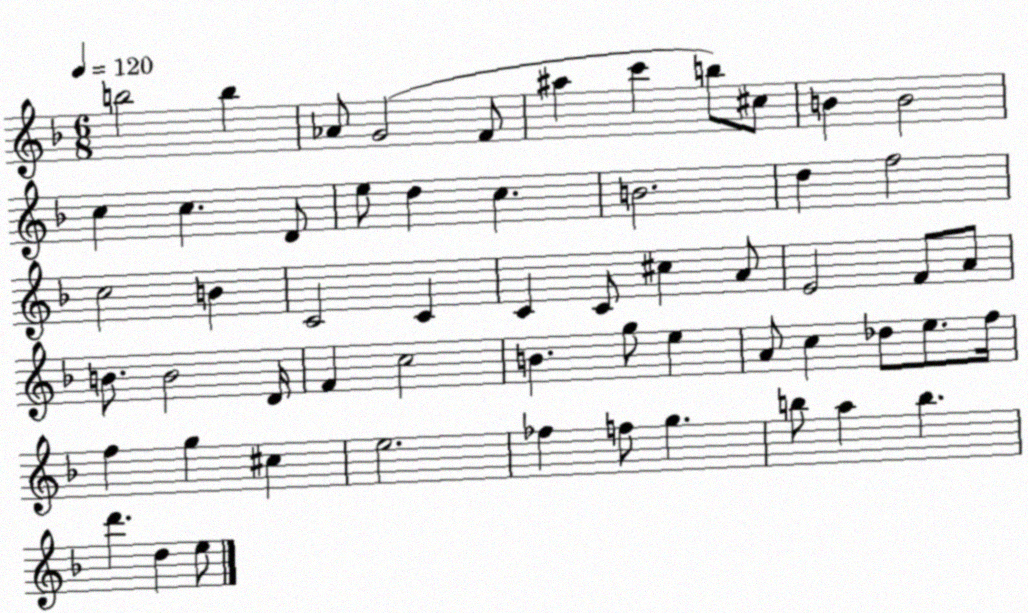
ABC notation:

X:1
T:
M:6/8
L:1/8
Q:1/4=120
K:F
=b4 =b2 | _A (G4 F | ^a2 c'2 =b) ^c | =B2 =B4 |
c2 c3 D | e d2 c3 | =B6 | d2 f4 |
c4 =B2 | C4 C2 | C2 C ^c2 A | E4 F A |
=B3/2 =B4 D/2 | F2 c4 | =B3 g e2 | A c2 _d e3/2 f/2 |
f2 g2 ^c2 | e6 | _f2 =f g3 | =b a2 =b3 |
d'3 d2 e |]